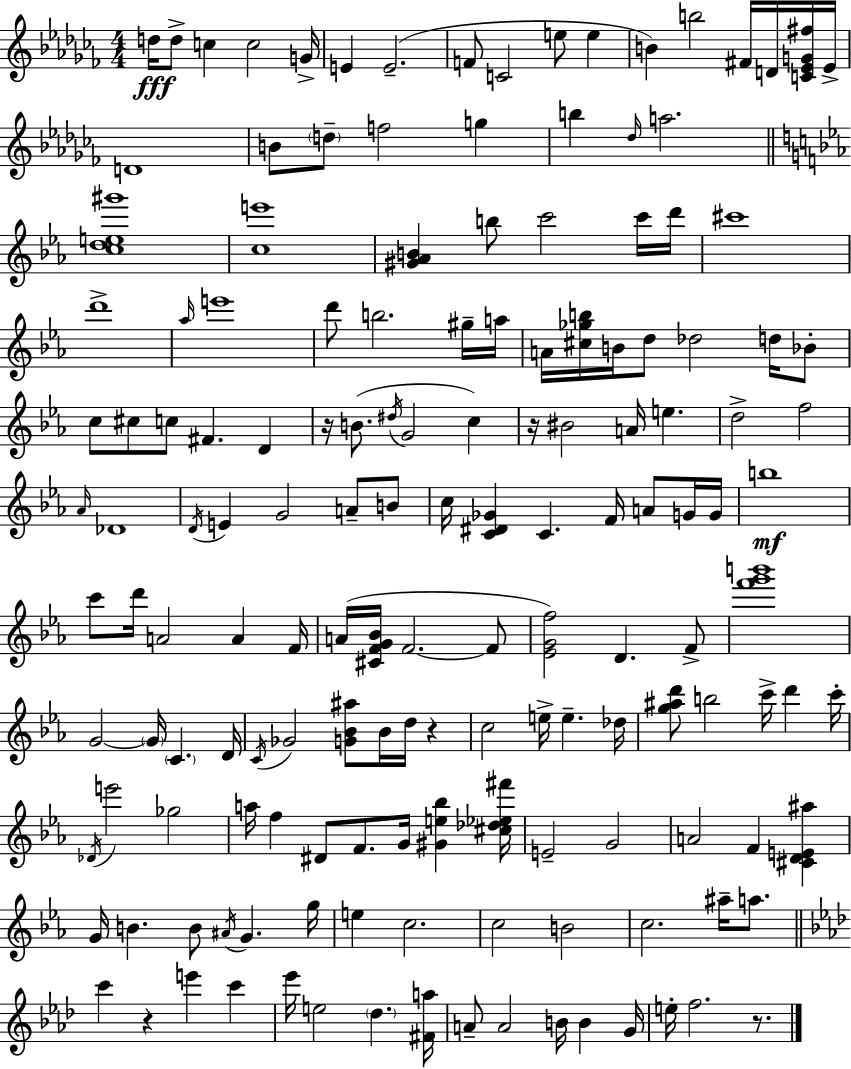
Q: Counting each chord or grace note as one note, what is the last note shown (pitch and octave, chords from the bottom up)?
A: F5